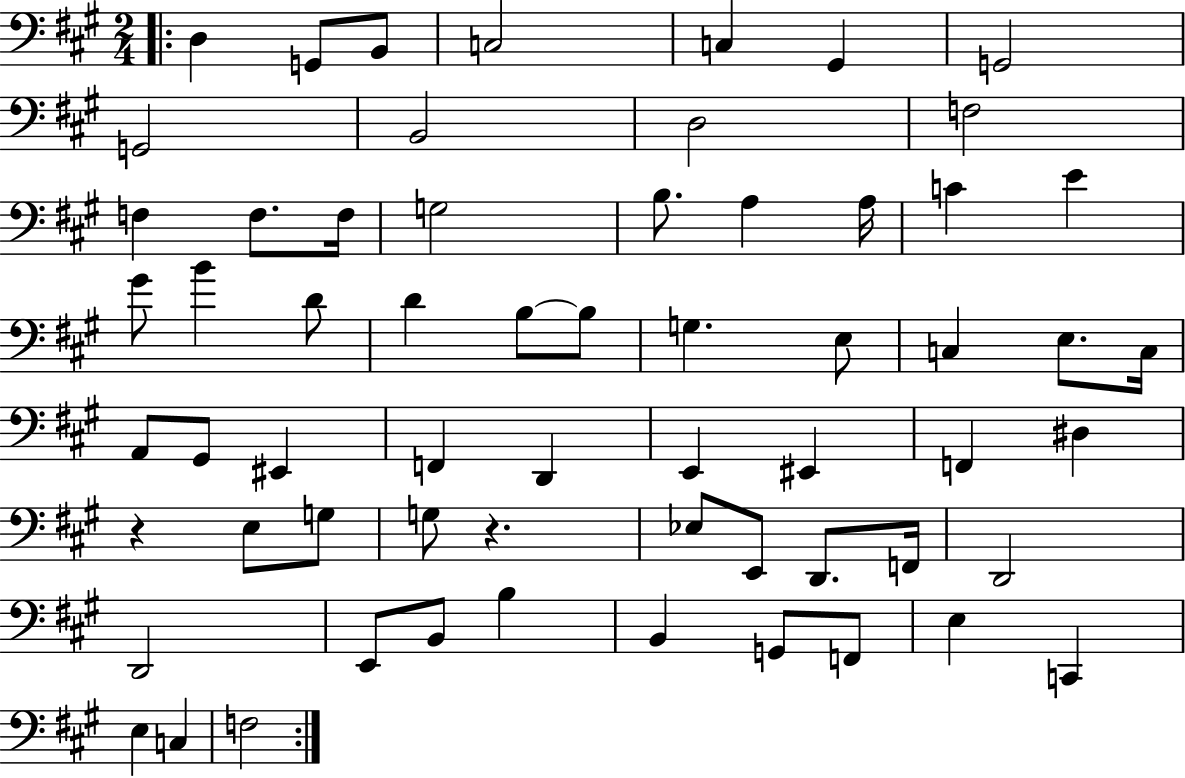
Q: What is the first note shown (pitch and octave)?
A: D3